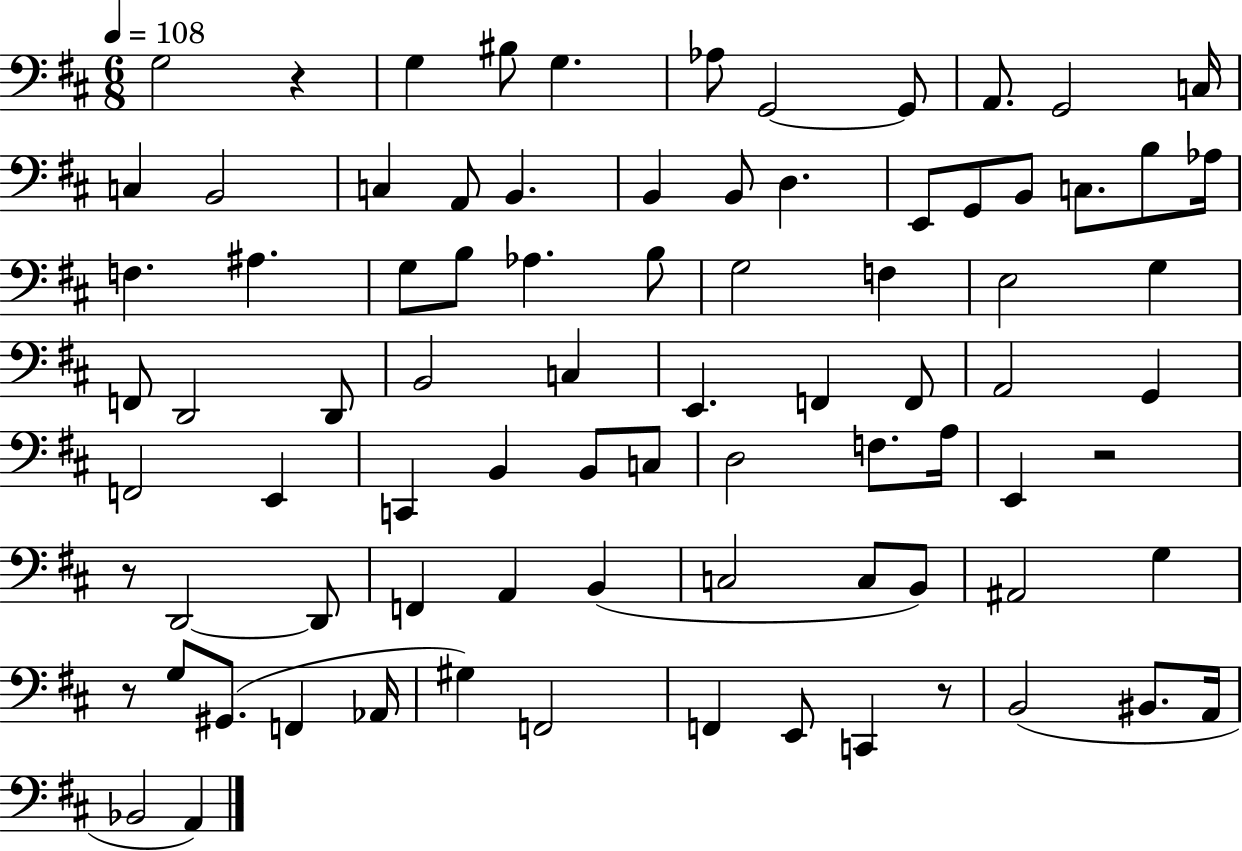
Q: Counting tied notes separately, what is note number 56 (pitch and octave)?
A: D2